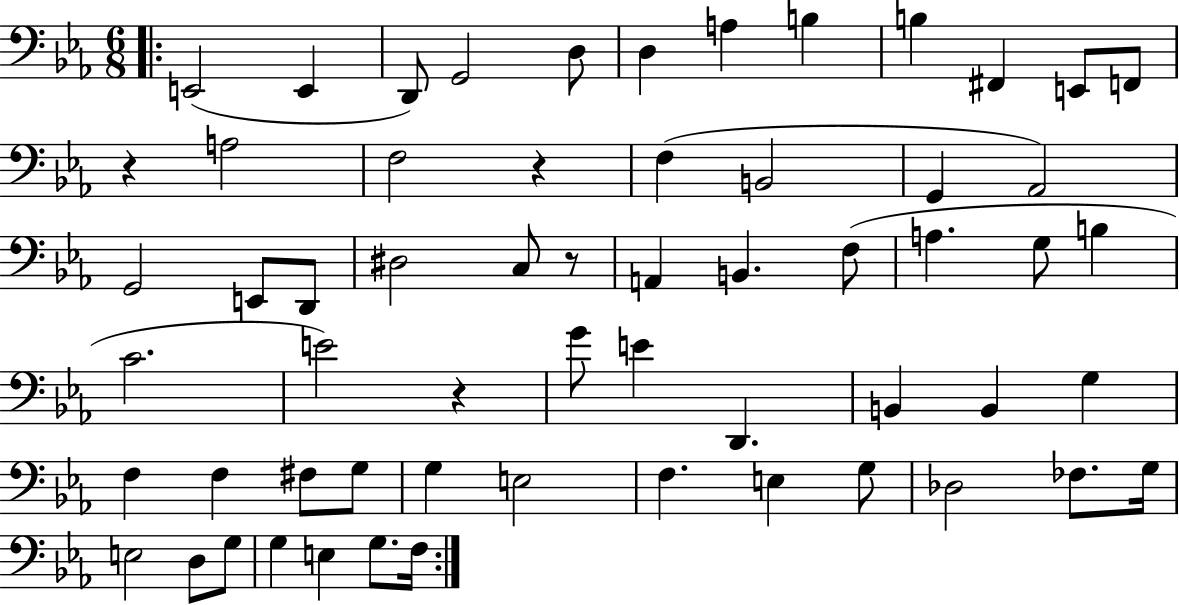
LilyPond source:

{
  \clef bass
  \numericTimeSignature
  \time 6/8
  \key ees \major
  \repeat volta 2 { \bar ".|:" e,2( e,4 | d,8) g,2 d8 | d4 a4 b4 | b4 fis,4 e,8 f,8 | \break r4 a2 | f2 r4 | f4( b,2 | g,4 aes,2) | \break g,2 e,8 d,8 | dis2 c8 r8 | a,4 b,4. f8( | a4. g8 b4 | \break c'2. | e'2) r4 | g'8 e'4 d,4. | b,4 b,4 g4 | \break f4 f4 fis8 g8 | g4 e2 | f4. e4 g8 | des2 fes8. g16 | \break e2 d8 g8 | g4 e4 g8. f16 | }
}